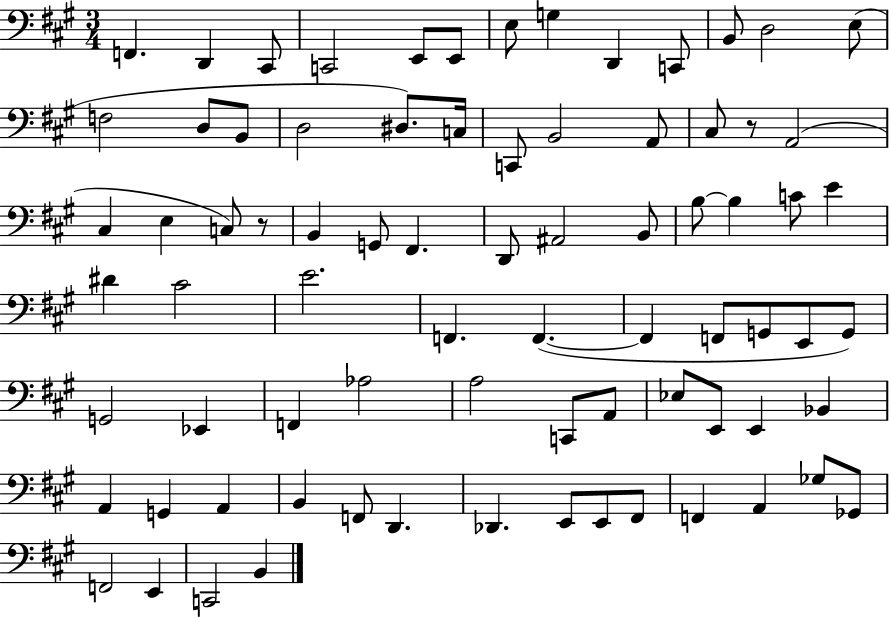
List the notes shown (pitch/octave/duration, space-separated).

F2/q. D2/q C#2/e C2/h E2/e E2/e E3/e G3/q D2/q C2/e B2/e D3/h E3/e F3/h D3/e B2/e D3/h D#3/e. C3/s C2/e B2/h A2/e C#3/e R/e A2/h C#3/q E3/q C3/e R/e B2/q G2/e F#2/q. D2/e A#2/h B2/e B3/e B3/q C4/e E4/q D#4/q C#4/h E4/h. F2/q. F2/q. F2/q F2/e G2/e E2/e G2/e G2/h Eb2/q F2/q Ab3/h A3/h C2/e A2/e Eb3/e E2/e E2/q Bb2/q A2/q G2/q A2/q B2/q F2/e D2/q. Db2/q. E2/e E2/e F#2/e F2/q A2/q Gb3/e Gb2/e F2/h E2/q C2/h B2/q